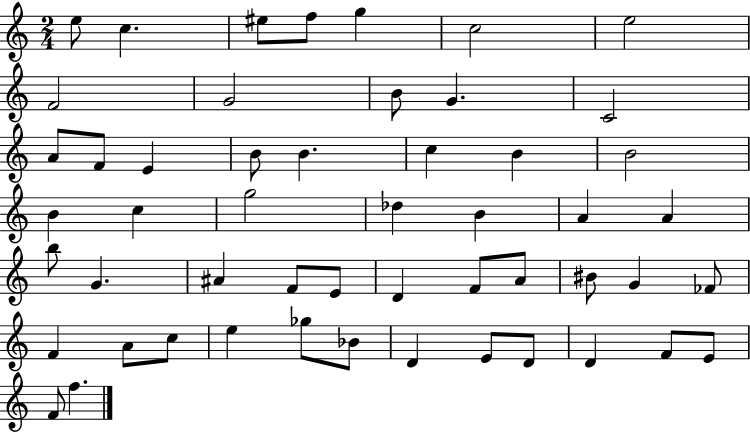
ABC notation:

X:1
T:
M:2/4
L:1/8
K:C
e c3 | ^e f g2 | c4 | e4 |
F4 | G4 | B G3 | C4 |
A F E2 | B B3 | c2 B2 | B4 |
B2 c2 | g4 | _d2 B2 | A2 A2 |
b G3 | ^A2 F E | D2 F A | ^B G2 _F |
F2 A c | e2 _g _B | D2 E D | D2 F E |
F f3 |]